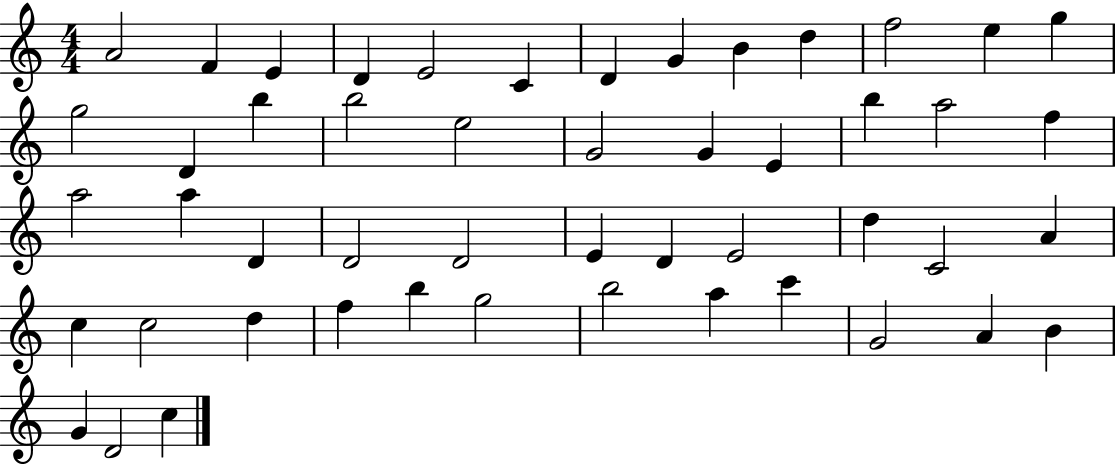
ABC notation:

X:1
T:
M:4/4
L:1/8
K:C
A4 F2 E2 | D2 E4 C2 | D2 G2 B2 d2 | f4 e2 g2 |
g4 D2 b2 | b4 e4 | G4 G2 E2 | b2 a4 f2 |
a4 a2 D2 | D4 D4 | E2 D2 E4 | d2 C4 A2 |
c2 c4 d2 | f2 b2 g4 | b4 a2 c'2 | G4 A2 B2 |
G2 D4 c2 |]